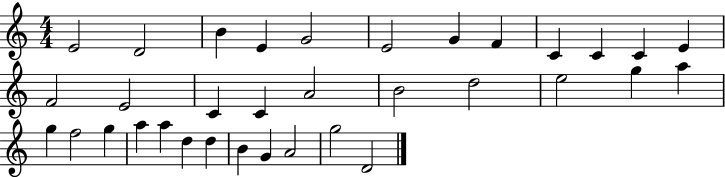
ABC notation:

X:1
T:
M:4/4
L:1/8
K:C
E4 D4 | B2 E2 G4 | E4 G2 F2 | C2 C2 C2 E2 |
F4 E4 | C2 C2 A4 | B4 d4 | e4 g2 a2 |
g2 f4 g2 | a2 a2 d2 d2 | B2 G2 A4 | g4 D4 |]